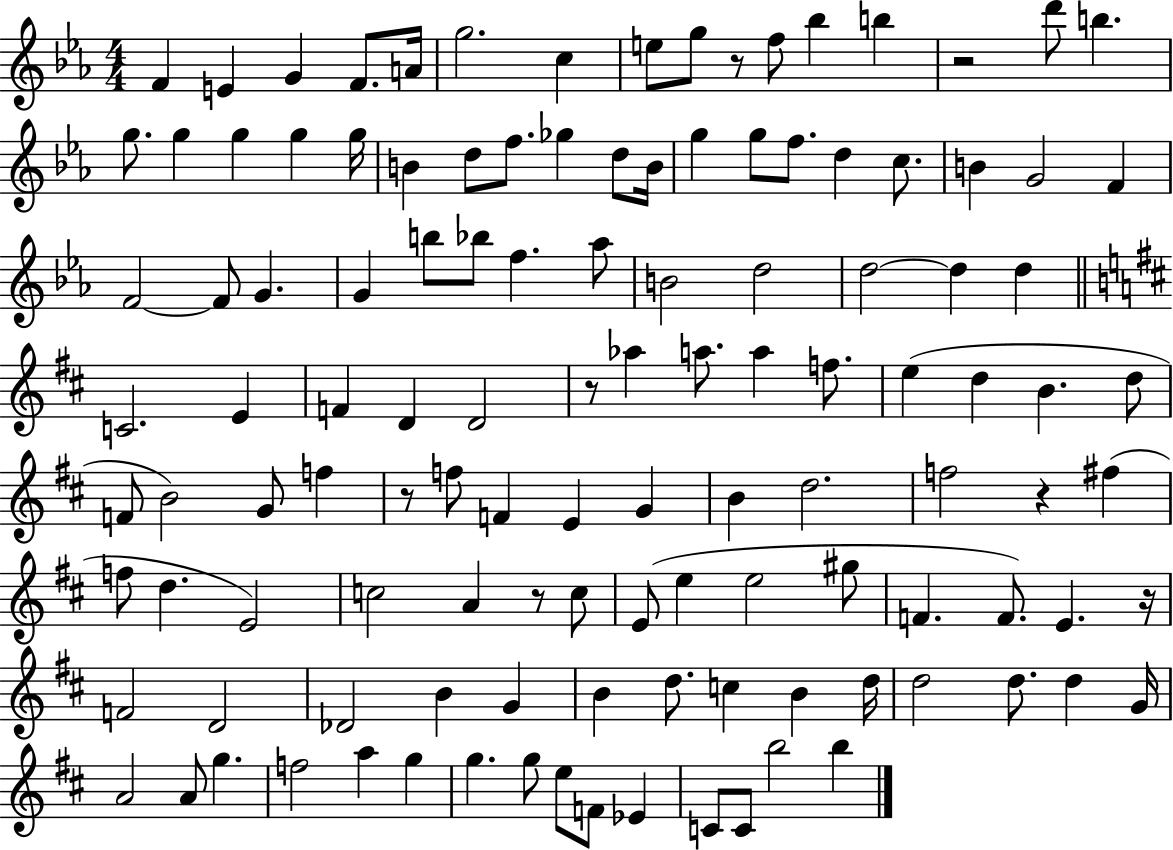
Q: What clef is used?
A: treble